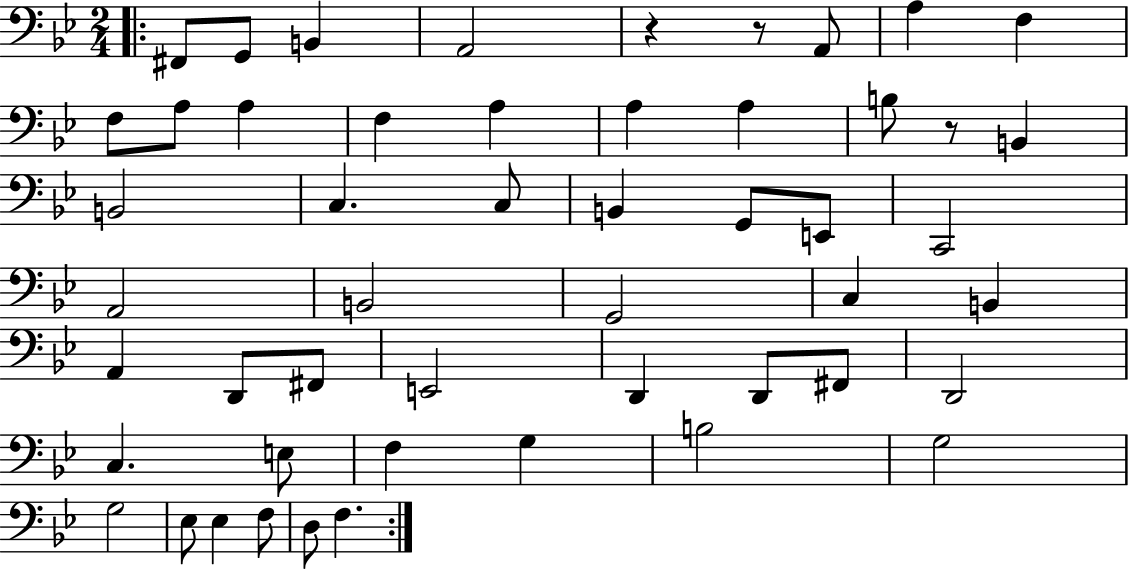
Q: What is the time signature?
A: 2/4